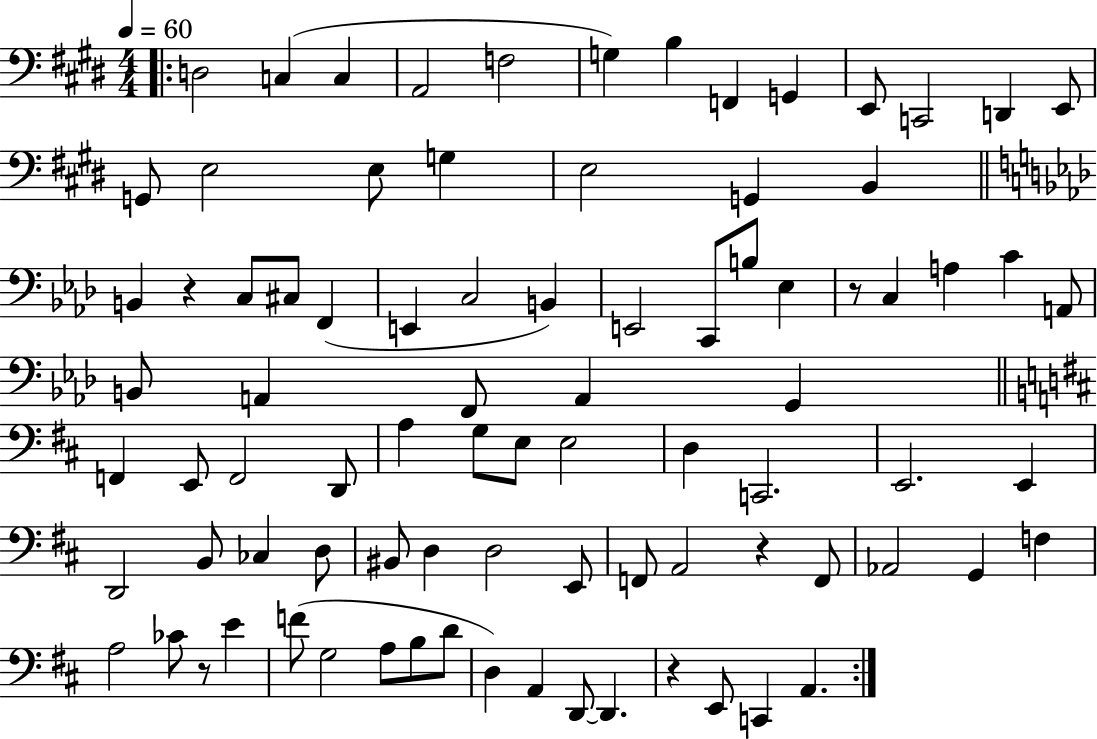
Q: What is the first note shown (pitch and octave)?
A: D3